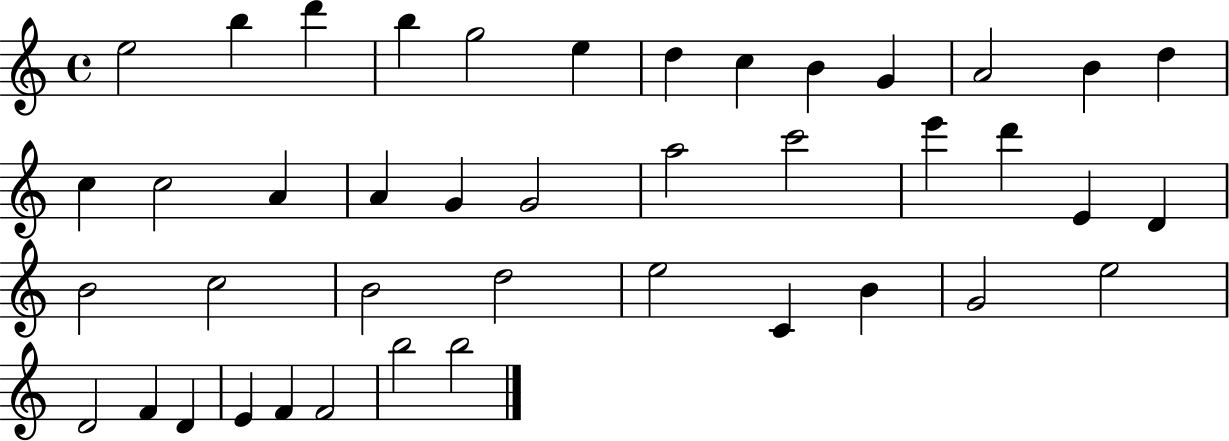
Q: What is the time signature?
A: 4/4